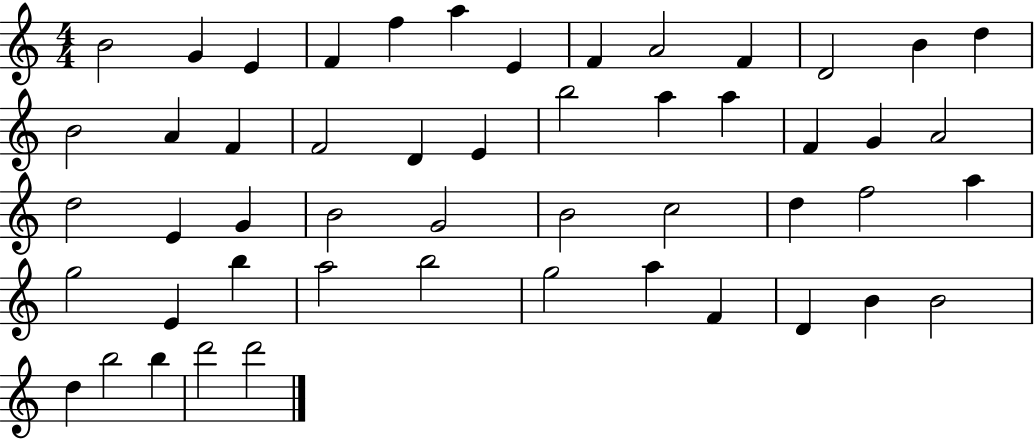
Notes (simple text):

B4/h G4/q E4/q F4/q F5/q A5/q E4/q F4/q A4/h F4/q D4/h B4/q D5/q B4/h A4/q F4/q F4/h D4/q E4/q B5/h A5/q A5/q F4/q G4/q A4/h D5/h E4/q G4/q B4/h G4/h B4/h C5/h D5/q F5/h A5/q G5/h E4/q B5/q A5/h B5/h G5/h A5/q F4/q D4/q B4/q B4/h D5/q B5/h B5/q D6/h D6/h